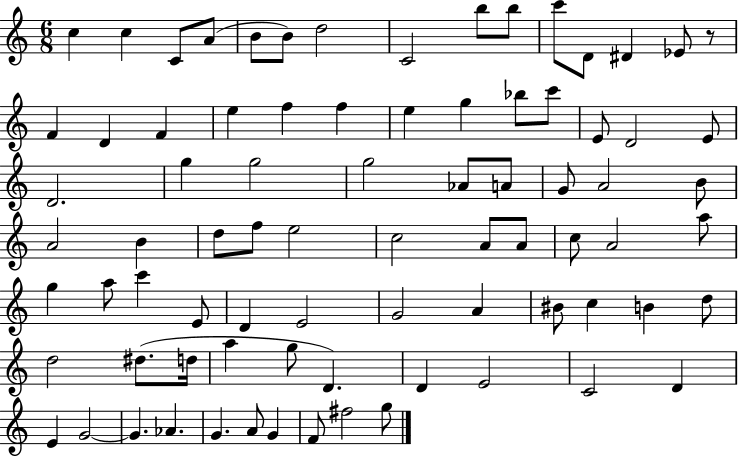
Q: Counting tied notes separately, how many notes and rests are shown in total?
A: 80